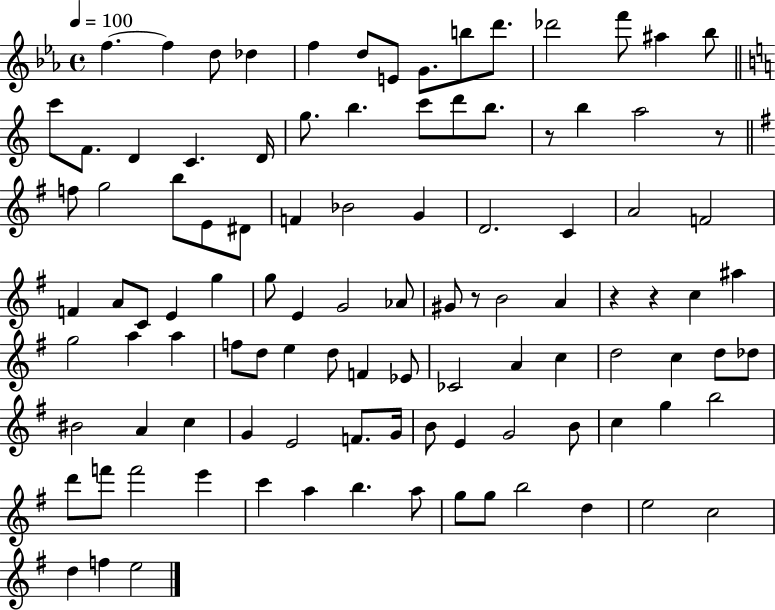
{
  \clef treble
  \time 4/4
  \defaultTimeSignature
  \key ees \major
  \tempo 4 = 100
  f''4.~ f''4 d''8 des''4 | f''4 d''8 e'8 g'8. b''8 d'''8. | des'''2 f'''8 ais''4 bes''8 | \bar "||" \break \key c \major c'''8 f'8. d'4 c'4. d'16 | g''8. b''4. c'''8 d'''8 b''8. | r8 b''4 a''2 r8 | \bar "||" \break \key e \minor f''8 g''2 b''8 e'8 dis'8 | f'4 bes'2 g'4 | d'2. c'4 | a'2 f'2 | \break f'4 a'8 c'8 e'4 g''4 | g''8 e'4 g'2 aes'8 | gis'8 r8 b'2 a'4 | r4 r4 c''4 ais''4 | \break g''2 a''4 a''4 | f''8 d''8 e''4 d''8 f'4 ees'8 | ces'2 a'4 c''4 | d''2 c''4 d''8 des''8 | \break bis'2 a'4 c''4 | g'4 e'2 f'8. g'16 | b'8 e'4 g'2 b'8 | c''4 g''4 b''2 | \break d'''8 f'''8 f'''2 e'''4 | c'''4 a''4 b''4. a''8 | g''8 g''8 b''2 d''4 | e''2 c''2 | \break d''4 f''4 e''2 | \bar "|."
}